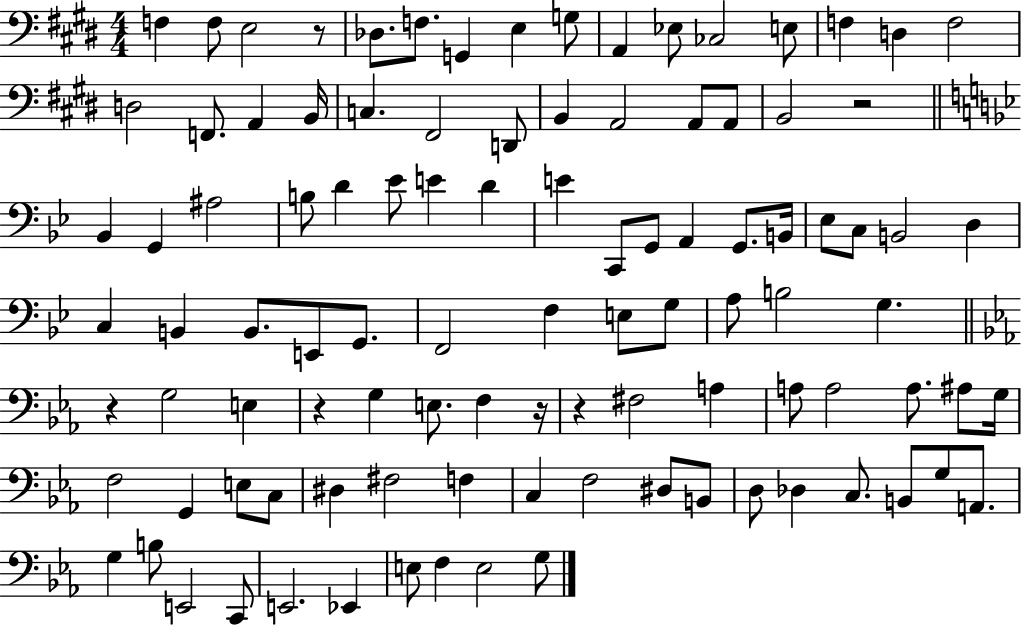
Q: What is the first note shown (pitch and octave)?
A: F3